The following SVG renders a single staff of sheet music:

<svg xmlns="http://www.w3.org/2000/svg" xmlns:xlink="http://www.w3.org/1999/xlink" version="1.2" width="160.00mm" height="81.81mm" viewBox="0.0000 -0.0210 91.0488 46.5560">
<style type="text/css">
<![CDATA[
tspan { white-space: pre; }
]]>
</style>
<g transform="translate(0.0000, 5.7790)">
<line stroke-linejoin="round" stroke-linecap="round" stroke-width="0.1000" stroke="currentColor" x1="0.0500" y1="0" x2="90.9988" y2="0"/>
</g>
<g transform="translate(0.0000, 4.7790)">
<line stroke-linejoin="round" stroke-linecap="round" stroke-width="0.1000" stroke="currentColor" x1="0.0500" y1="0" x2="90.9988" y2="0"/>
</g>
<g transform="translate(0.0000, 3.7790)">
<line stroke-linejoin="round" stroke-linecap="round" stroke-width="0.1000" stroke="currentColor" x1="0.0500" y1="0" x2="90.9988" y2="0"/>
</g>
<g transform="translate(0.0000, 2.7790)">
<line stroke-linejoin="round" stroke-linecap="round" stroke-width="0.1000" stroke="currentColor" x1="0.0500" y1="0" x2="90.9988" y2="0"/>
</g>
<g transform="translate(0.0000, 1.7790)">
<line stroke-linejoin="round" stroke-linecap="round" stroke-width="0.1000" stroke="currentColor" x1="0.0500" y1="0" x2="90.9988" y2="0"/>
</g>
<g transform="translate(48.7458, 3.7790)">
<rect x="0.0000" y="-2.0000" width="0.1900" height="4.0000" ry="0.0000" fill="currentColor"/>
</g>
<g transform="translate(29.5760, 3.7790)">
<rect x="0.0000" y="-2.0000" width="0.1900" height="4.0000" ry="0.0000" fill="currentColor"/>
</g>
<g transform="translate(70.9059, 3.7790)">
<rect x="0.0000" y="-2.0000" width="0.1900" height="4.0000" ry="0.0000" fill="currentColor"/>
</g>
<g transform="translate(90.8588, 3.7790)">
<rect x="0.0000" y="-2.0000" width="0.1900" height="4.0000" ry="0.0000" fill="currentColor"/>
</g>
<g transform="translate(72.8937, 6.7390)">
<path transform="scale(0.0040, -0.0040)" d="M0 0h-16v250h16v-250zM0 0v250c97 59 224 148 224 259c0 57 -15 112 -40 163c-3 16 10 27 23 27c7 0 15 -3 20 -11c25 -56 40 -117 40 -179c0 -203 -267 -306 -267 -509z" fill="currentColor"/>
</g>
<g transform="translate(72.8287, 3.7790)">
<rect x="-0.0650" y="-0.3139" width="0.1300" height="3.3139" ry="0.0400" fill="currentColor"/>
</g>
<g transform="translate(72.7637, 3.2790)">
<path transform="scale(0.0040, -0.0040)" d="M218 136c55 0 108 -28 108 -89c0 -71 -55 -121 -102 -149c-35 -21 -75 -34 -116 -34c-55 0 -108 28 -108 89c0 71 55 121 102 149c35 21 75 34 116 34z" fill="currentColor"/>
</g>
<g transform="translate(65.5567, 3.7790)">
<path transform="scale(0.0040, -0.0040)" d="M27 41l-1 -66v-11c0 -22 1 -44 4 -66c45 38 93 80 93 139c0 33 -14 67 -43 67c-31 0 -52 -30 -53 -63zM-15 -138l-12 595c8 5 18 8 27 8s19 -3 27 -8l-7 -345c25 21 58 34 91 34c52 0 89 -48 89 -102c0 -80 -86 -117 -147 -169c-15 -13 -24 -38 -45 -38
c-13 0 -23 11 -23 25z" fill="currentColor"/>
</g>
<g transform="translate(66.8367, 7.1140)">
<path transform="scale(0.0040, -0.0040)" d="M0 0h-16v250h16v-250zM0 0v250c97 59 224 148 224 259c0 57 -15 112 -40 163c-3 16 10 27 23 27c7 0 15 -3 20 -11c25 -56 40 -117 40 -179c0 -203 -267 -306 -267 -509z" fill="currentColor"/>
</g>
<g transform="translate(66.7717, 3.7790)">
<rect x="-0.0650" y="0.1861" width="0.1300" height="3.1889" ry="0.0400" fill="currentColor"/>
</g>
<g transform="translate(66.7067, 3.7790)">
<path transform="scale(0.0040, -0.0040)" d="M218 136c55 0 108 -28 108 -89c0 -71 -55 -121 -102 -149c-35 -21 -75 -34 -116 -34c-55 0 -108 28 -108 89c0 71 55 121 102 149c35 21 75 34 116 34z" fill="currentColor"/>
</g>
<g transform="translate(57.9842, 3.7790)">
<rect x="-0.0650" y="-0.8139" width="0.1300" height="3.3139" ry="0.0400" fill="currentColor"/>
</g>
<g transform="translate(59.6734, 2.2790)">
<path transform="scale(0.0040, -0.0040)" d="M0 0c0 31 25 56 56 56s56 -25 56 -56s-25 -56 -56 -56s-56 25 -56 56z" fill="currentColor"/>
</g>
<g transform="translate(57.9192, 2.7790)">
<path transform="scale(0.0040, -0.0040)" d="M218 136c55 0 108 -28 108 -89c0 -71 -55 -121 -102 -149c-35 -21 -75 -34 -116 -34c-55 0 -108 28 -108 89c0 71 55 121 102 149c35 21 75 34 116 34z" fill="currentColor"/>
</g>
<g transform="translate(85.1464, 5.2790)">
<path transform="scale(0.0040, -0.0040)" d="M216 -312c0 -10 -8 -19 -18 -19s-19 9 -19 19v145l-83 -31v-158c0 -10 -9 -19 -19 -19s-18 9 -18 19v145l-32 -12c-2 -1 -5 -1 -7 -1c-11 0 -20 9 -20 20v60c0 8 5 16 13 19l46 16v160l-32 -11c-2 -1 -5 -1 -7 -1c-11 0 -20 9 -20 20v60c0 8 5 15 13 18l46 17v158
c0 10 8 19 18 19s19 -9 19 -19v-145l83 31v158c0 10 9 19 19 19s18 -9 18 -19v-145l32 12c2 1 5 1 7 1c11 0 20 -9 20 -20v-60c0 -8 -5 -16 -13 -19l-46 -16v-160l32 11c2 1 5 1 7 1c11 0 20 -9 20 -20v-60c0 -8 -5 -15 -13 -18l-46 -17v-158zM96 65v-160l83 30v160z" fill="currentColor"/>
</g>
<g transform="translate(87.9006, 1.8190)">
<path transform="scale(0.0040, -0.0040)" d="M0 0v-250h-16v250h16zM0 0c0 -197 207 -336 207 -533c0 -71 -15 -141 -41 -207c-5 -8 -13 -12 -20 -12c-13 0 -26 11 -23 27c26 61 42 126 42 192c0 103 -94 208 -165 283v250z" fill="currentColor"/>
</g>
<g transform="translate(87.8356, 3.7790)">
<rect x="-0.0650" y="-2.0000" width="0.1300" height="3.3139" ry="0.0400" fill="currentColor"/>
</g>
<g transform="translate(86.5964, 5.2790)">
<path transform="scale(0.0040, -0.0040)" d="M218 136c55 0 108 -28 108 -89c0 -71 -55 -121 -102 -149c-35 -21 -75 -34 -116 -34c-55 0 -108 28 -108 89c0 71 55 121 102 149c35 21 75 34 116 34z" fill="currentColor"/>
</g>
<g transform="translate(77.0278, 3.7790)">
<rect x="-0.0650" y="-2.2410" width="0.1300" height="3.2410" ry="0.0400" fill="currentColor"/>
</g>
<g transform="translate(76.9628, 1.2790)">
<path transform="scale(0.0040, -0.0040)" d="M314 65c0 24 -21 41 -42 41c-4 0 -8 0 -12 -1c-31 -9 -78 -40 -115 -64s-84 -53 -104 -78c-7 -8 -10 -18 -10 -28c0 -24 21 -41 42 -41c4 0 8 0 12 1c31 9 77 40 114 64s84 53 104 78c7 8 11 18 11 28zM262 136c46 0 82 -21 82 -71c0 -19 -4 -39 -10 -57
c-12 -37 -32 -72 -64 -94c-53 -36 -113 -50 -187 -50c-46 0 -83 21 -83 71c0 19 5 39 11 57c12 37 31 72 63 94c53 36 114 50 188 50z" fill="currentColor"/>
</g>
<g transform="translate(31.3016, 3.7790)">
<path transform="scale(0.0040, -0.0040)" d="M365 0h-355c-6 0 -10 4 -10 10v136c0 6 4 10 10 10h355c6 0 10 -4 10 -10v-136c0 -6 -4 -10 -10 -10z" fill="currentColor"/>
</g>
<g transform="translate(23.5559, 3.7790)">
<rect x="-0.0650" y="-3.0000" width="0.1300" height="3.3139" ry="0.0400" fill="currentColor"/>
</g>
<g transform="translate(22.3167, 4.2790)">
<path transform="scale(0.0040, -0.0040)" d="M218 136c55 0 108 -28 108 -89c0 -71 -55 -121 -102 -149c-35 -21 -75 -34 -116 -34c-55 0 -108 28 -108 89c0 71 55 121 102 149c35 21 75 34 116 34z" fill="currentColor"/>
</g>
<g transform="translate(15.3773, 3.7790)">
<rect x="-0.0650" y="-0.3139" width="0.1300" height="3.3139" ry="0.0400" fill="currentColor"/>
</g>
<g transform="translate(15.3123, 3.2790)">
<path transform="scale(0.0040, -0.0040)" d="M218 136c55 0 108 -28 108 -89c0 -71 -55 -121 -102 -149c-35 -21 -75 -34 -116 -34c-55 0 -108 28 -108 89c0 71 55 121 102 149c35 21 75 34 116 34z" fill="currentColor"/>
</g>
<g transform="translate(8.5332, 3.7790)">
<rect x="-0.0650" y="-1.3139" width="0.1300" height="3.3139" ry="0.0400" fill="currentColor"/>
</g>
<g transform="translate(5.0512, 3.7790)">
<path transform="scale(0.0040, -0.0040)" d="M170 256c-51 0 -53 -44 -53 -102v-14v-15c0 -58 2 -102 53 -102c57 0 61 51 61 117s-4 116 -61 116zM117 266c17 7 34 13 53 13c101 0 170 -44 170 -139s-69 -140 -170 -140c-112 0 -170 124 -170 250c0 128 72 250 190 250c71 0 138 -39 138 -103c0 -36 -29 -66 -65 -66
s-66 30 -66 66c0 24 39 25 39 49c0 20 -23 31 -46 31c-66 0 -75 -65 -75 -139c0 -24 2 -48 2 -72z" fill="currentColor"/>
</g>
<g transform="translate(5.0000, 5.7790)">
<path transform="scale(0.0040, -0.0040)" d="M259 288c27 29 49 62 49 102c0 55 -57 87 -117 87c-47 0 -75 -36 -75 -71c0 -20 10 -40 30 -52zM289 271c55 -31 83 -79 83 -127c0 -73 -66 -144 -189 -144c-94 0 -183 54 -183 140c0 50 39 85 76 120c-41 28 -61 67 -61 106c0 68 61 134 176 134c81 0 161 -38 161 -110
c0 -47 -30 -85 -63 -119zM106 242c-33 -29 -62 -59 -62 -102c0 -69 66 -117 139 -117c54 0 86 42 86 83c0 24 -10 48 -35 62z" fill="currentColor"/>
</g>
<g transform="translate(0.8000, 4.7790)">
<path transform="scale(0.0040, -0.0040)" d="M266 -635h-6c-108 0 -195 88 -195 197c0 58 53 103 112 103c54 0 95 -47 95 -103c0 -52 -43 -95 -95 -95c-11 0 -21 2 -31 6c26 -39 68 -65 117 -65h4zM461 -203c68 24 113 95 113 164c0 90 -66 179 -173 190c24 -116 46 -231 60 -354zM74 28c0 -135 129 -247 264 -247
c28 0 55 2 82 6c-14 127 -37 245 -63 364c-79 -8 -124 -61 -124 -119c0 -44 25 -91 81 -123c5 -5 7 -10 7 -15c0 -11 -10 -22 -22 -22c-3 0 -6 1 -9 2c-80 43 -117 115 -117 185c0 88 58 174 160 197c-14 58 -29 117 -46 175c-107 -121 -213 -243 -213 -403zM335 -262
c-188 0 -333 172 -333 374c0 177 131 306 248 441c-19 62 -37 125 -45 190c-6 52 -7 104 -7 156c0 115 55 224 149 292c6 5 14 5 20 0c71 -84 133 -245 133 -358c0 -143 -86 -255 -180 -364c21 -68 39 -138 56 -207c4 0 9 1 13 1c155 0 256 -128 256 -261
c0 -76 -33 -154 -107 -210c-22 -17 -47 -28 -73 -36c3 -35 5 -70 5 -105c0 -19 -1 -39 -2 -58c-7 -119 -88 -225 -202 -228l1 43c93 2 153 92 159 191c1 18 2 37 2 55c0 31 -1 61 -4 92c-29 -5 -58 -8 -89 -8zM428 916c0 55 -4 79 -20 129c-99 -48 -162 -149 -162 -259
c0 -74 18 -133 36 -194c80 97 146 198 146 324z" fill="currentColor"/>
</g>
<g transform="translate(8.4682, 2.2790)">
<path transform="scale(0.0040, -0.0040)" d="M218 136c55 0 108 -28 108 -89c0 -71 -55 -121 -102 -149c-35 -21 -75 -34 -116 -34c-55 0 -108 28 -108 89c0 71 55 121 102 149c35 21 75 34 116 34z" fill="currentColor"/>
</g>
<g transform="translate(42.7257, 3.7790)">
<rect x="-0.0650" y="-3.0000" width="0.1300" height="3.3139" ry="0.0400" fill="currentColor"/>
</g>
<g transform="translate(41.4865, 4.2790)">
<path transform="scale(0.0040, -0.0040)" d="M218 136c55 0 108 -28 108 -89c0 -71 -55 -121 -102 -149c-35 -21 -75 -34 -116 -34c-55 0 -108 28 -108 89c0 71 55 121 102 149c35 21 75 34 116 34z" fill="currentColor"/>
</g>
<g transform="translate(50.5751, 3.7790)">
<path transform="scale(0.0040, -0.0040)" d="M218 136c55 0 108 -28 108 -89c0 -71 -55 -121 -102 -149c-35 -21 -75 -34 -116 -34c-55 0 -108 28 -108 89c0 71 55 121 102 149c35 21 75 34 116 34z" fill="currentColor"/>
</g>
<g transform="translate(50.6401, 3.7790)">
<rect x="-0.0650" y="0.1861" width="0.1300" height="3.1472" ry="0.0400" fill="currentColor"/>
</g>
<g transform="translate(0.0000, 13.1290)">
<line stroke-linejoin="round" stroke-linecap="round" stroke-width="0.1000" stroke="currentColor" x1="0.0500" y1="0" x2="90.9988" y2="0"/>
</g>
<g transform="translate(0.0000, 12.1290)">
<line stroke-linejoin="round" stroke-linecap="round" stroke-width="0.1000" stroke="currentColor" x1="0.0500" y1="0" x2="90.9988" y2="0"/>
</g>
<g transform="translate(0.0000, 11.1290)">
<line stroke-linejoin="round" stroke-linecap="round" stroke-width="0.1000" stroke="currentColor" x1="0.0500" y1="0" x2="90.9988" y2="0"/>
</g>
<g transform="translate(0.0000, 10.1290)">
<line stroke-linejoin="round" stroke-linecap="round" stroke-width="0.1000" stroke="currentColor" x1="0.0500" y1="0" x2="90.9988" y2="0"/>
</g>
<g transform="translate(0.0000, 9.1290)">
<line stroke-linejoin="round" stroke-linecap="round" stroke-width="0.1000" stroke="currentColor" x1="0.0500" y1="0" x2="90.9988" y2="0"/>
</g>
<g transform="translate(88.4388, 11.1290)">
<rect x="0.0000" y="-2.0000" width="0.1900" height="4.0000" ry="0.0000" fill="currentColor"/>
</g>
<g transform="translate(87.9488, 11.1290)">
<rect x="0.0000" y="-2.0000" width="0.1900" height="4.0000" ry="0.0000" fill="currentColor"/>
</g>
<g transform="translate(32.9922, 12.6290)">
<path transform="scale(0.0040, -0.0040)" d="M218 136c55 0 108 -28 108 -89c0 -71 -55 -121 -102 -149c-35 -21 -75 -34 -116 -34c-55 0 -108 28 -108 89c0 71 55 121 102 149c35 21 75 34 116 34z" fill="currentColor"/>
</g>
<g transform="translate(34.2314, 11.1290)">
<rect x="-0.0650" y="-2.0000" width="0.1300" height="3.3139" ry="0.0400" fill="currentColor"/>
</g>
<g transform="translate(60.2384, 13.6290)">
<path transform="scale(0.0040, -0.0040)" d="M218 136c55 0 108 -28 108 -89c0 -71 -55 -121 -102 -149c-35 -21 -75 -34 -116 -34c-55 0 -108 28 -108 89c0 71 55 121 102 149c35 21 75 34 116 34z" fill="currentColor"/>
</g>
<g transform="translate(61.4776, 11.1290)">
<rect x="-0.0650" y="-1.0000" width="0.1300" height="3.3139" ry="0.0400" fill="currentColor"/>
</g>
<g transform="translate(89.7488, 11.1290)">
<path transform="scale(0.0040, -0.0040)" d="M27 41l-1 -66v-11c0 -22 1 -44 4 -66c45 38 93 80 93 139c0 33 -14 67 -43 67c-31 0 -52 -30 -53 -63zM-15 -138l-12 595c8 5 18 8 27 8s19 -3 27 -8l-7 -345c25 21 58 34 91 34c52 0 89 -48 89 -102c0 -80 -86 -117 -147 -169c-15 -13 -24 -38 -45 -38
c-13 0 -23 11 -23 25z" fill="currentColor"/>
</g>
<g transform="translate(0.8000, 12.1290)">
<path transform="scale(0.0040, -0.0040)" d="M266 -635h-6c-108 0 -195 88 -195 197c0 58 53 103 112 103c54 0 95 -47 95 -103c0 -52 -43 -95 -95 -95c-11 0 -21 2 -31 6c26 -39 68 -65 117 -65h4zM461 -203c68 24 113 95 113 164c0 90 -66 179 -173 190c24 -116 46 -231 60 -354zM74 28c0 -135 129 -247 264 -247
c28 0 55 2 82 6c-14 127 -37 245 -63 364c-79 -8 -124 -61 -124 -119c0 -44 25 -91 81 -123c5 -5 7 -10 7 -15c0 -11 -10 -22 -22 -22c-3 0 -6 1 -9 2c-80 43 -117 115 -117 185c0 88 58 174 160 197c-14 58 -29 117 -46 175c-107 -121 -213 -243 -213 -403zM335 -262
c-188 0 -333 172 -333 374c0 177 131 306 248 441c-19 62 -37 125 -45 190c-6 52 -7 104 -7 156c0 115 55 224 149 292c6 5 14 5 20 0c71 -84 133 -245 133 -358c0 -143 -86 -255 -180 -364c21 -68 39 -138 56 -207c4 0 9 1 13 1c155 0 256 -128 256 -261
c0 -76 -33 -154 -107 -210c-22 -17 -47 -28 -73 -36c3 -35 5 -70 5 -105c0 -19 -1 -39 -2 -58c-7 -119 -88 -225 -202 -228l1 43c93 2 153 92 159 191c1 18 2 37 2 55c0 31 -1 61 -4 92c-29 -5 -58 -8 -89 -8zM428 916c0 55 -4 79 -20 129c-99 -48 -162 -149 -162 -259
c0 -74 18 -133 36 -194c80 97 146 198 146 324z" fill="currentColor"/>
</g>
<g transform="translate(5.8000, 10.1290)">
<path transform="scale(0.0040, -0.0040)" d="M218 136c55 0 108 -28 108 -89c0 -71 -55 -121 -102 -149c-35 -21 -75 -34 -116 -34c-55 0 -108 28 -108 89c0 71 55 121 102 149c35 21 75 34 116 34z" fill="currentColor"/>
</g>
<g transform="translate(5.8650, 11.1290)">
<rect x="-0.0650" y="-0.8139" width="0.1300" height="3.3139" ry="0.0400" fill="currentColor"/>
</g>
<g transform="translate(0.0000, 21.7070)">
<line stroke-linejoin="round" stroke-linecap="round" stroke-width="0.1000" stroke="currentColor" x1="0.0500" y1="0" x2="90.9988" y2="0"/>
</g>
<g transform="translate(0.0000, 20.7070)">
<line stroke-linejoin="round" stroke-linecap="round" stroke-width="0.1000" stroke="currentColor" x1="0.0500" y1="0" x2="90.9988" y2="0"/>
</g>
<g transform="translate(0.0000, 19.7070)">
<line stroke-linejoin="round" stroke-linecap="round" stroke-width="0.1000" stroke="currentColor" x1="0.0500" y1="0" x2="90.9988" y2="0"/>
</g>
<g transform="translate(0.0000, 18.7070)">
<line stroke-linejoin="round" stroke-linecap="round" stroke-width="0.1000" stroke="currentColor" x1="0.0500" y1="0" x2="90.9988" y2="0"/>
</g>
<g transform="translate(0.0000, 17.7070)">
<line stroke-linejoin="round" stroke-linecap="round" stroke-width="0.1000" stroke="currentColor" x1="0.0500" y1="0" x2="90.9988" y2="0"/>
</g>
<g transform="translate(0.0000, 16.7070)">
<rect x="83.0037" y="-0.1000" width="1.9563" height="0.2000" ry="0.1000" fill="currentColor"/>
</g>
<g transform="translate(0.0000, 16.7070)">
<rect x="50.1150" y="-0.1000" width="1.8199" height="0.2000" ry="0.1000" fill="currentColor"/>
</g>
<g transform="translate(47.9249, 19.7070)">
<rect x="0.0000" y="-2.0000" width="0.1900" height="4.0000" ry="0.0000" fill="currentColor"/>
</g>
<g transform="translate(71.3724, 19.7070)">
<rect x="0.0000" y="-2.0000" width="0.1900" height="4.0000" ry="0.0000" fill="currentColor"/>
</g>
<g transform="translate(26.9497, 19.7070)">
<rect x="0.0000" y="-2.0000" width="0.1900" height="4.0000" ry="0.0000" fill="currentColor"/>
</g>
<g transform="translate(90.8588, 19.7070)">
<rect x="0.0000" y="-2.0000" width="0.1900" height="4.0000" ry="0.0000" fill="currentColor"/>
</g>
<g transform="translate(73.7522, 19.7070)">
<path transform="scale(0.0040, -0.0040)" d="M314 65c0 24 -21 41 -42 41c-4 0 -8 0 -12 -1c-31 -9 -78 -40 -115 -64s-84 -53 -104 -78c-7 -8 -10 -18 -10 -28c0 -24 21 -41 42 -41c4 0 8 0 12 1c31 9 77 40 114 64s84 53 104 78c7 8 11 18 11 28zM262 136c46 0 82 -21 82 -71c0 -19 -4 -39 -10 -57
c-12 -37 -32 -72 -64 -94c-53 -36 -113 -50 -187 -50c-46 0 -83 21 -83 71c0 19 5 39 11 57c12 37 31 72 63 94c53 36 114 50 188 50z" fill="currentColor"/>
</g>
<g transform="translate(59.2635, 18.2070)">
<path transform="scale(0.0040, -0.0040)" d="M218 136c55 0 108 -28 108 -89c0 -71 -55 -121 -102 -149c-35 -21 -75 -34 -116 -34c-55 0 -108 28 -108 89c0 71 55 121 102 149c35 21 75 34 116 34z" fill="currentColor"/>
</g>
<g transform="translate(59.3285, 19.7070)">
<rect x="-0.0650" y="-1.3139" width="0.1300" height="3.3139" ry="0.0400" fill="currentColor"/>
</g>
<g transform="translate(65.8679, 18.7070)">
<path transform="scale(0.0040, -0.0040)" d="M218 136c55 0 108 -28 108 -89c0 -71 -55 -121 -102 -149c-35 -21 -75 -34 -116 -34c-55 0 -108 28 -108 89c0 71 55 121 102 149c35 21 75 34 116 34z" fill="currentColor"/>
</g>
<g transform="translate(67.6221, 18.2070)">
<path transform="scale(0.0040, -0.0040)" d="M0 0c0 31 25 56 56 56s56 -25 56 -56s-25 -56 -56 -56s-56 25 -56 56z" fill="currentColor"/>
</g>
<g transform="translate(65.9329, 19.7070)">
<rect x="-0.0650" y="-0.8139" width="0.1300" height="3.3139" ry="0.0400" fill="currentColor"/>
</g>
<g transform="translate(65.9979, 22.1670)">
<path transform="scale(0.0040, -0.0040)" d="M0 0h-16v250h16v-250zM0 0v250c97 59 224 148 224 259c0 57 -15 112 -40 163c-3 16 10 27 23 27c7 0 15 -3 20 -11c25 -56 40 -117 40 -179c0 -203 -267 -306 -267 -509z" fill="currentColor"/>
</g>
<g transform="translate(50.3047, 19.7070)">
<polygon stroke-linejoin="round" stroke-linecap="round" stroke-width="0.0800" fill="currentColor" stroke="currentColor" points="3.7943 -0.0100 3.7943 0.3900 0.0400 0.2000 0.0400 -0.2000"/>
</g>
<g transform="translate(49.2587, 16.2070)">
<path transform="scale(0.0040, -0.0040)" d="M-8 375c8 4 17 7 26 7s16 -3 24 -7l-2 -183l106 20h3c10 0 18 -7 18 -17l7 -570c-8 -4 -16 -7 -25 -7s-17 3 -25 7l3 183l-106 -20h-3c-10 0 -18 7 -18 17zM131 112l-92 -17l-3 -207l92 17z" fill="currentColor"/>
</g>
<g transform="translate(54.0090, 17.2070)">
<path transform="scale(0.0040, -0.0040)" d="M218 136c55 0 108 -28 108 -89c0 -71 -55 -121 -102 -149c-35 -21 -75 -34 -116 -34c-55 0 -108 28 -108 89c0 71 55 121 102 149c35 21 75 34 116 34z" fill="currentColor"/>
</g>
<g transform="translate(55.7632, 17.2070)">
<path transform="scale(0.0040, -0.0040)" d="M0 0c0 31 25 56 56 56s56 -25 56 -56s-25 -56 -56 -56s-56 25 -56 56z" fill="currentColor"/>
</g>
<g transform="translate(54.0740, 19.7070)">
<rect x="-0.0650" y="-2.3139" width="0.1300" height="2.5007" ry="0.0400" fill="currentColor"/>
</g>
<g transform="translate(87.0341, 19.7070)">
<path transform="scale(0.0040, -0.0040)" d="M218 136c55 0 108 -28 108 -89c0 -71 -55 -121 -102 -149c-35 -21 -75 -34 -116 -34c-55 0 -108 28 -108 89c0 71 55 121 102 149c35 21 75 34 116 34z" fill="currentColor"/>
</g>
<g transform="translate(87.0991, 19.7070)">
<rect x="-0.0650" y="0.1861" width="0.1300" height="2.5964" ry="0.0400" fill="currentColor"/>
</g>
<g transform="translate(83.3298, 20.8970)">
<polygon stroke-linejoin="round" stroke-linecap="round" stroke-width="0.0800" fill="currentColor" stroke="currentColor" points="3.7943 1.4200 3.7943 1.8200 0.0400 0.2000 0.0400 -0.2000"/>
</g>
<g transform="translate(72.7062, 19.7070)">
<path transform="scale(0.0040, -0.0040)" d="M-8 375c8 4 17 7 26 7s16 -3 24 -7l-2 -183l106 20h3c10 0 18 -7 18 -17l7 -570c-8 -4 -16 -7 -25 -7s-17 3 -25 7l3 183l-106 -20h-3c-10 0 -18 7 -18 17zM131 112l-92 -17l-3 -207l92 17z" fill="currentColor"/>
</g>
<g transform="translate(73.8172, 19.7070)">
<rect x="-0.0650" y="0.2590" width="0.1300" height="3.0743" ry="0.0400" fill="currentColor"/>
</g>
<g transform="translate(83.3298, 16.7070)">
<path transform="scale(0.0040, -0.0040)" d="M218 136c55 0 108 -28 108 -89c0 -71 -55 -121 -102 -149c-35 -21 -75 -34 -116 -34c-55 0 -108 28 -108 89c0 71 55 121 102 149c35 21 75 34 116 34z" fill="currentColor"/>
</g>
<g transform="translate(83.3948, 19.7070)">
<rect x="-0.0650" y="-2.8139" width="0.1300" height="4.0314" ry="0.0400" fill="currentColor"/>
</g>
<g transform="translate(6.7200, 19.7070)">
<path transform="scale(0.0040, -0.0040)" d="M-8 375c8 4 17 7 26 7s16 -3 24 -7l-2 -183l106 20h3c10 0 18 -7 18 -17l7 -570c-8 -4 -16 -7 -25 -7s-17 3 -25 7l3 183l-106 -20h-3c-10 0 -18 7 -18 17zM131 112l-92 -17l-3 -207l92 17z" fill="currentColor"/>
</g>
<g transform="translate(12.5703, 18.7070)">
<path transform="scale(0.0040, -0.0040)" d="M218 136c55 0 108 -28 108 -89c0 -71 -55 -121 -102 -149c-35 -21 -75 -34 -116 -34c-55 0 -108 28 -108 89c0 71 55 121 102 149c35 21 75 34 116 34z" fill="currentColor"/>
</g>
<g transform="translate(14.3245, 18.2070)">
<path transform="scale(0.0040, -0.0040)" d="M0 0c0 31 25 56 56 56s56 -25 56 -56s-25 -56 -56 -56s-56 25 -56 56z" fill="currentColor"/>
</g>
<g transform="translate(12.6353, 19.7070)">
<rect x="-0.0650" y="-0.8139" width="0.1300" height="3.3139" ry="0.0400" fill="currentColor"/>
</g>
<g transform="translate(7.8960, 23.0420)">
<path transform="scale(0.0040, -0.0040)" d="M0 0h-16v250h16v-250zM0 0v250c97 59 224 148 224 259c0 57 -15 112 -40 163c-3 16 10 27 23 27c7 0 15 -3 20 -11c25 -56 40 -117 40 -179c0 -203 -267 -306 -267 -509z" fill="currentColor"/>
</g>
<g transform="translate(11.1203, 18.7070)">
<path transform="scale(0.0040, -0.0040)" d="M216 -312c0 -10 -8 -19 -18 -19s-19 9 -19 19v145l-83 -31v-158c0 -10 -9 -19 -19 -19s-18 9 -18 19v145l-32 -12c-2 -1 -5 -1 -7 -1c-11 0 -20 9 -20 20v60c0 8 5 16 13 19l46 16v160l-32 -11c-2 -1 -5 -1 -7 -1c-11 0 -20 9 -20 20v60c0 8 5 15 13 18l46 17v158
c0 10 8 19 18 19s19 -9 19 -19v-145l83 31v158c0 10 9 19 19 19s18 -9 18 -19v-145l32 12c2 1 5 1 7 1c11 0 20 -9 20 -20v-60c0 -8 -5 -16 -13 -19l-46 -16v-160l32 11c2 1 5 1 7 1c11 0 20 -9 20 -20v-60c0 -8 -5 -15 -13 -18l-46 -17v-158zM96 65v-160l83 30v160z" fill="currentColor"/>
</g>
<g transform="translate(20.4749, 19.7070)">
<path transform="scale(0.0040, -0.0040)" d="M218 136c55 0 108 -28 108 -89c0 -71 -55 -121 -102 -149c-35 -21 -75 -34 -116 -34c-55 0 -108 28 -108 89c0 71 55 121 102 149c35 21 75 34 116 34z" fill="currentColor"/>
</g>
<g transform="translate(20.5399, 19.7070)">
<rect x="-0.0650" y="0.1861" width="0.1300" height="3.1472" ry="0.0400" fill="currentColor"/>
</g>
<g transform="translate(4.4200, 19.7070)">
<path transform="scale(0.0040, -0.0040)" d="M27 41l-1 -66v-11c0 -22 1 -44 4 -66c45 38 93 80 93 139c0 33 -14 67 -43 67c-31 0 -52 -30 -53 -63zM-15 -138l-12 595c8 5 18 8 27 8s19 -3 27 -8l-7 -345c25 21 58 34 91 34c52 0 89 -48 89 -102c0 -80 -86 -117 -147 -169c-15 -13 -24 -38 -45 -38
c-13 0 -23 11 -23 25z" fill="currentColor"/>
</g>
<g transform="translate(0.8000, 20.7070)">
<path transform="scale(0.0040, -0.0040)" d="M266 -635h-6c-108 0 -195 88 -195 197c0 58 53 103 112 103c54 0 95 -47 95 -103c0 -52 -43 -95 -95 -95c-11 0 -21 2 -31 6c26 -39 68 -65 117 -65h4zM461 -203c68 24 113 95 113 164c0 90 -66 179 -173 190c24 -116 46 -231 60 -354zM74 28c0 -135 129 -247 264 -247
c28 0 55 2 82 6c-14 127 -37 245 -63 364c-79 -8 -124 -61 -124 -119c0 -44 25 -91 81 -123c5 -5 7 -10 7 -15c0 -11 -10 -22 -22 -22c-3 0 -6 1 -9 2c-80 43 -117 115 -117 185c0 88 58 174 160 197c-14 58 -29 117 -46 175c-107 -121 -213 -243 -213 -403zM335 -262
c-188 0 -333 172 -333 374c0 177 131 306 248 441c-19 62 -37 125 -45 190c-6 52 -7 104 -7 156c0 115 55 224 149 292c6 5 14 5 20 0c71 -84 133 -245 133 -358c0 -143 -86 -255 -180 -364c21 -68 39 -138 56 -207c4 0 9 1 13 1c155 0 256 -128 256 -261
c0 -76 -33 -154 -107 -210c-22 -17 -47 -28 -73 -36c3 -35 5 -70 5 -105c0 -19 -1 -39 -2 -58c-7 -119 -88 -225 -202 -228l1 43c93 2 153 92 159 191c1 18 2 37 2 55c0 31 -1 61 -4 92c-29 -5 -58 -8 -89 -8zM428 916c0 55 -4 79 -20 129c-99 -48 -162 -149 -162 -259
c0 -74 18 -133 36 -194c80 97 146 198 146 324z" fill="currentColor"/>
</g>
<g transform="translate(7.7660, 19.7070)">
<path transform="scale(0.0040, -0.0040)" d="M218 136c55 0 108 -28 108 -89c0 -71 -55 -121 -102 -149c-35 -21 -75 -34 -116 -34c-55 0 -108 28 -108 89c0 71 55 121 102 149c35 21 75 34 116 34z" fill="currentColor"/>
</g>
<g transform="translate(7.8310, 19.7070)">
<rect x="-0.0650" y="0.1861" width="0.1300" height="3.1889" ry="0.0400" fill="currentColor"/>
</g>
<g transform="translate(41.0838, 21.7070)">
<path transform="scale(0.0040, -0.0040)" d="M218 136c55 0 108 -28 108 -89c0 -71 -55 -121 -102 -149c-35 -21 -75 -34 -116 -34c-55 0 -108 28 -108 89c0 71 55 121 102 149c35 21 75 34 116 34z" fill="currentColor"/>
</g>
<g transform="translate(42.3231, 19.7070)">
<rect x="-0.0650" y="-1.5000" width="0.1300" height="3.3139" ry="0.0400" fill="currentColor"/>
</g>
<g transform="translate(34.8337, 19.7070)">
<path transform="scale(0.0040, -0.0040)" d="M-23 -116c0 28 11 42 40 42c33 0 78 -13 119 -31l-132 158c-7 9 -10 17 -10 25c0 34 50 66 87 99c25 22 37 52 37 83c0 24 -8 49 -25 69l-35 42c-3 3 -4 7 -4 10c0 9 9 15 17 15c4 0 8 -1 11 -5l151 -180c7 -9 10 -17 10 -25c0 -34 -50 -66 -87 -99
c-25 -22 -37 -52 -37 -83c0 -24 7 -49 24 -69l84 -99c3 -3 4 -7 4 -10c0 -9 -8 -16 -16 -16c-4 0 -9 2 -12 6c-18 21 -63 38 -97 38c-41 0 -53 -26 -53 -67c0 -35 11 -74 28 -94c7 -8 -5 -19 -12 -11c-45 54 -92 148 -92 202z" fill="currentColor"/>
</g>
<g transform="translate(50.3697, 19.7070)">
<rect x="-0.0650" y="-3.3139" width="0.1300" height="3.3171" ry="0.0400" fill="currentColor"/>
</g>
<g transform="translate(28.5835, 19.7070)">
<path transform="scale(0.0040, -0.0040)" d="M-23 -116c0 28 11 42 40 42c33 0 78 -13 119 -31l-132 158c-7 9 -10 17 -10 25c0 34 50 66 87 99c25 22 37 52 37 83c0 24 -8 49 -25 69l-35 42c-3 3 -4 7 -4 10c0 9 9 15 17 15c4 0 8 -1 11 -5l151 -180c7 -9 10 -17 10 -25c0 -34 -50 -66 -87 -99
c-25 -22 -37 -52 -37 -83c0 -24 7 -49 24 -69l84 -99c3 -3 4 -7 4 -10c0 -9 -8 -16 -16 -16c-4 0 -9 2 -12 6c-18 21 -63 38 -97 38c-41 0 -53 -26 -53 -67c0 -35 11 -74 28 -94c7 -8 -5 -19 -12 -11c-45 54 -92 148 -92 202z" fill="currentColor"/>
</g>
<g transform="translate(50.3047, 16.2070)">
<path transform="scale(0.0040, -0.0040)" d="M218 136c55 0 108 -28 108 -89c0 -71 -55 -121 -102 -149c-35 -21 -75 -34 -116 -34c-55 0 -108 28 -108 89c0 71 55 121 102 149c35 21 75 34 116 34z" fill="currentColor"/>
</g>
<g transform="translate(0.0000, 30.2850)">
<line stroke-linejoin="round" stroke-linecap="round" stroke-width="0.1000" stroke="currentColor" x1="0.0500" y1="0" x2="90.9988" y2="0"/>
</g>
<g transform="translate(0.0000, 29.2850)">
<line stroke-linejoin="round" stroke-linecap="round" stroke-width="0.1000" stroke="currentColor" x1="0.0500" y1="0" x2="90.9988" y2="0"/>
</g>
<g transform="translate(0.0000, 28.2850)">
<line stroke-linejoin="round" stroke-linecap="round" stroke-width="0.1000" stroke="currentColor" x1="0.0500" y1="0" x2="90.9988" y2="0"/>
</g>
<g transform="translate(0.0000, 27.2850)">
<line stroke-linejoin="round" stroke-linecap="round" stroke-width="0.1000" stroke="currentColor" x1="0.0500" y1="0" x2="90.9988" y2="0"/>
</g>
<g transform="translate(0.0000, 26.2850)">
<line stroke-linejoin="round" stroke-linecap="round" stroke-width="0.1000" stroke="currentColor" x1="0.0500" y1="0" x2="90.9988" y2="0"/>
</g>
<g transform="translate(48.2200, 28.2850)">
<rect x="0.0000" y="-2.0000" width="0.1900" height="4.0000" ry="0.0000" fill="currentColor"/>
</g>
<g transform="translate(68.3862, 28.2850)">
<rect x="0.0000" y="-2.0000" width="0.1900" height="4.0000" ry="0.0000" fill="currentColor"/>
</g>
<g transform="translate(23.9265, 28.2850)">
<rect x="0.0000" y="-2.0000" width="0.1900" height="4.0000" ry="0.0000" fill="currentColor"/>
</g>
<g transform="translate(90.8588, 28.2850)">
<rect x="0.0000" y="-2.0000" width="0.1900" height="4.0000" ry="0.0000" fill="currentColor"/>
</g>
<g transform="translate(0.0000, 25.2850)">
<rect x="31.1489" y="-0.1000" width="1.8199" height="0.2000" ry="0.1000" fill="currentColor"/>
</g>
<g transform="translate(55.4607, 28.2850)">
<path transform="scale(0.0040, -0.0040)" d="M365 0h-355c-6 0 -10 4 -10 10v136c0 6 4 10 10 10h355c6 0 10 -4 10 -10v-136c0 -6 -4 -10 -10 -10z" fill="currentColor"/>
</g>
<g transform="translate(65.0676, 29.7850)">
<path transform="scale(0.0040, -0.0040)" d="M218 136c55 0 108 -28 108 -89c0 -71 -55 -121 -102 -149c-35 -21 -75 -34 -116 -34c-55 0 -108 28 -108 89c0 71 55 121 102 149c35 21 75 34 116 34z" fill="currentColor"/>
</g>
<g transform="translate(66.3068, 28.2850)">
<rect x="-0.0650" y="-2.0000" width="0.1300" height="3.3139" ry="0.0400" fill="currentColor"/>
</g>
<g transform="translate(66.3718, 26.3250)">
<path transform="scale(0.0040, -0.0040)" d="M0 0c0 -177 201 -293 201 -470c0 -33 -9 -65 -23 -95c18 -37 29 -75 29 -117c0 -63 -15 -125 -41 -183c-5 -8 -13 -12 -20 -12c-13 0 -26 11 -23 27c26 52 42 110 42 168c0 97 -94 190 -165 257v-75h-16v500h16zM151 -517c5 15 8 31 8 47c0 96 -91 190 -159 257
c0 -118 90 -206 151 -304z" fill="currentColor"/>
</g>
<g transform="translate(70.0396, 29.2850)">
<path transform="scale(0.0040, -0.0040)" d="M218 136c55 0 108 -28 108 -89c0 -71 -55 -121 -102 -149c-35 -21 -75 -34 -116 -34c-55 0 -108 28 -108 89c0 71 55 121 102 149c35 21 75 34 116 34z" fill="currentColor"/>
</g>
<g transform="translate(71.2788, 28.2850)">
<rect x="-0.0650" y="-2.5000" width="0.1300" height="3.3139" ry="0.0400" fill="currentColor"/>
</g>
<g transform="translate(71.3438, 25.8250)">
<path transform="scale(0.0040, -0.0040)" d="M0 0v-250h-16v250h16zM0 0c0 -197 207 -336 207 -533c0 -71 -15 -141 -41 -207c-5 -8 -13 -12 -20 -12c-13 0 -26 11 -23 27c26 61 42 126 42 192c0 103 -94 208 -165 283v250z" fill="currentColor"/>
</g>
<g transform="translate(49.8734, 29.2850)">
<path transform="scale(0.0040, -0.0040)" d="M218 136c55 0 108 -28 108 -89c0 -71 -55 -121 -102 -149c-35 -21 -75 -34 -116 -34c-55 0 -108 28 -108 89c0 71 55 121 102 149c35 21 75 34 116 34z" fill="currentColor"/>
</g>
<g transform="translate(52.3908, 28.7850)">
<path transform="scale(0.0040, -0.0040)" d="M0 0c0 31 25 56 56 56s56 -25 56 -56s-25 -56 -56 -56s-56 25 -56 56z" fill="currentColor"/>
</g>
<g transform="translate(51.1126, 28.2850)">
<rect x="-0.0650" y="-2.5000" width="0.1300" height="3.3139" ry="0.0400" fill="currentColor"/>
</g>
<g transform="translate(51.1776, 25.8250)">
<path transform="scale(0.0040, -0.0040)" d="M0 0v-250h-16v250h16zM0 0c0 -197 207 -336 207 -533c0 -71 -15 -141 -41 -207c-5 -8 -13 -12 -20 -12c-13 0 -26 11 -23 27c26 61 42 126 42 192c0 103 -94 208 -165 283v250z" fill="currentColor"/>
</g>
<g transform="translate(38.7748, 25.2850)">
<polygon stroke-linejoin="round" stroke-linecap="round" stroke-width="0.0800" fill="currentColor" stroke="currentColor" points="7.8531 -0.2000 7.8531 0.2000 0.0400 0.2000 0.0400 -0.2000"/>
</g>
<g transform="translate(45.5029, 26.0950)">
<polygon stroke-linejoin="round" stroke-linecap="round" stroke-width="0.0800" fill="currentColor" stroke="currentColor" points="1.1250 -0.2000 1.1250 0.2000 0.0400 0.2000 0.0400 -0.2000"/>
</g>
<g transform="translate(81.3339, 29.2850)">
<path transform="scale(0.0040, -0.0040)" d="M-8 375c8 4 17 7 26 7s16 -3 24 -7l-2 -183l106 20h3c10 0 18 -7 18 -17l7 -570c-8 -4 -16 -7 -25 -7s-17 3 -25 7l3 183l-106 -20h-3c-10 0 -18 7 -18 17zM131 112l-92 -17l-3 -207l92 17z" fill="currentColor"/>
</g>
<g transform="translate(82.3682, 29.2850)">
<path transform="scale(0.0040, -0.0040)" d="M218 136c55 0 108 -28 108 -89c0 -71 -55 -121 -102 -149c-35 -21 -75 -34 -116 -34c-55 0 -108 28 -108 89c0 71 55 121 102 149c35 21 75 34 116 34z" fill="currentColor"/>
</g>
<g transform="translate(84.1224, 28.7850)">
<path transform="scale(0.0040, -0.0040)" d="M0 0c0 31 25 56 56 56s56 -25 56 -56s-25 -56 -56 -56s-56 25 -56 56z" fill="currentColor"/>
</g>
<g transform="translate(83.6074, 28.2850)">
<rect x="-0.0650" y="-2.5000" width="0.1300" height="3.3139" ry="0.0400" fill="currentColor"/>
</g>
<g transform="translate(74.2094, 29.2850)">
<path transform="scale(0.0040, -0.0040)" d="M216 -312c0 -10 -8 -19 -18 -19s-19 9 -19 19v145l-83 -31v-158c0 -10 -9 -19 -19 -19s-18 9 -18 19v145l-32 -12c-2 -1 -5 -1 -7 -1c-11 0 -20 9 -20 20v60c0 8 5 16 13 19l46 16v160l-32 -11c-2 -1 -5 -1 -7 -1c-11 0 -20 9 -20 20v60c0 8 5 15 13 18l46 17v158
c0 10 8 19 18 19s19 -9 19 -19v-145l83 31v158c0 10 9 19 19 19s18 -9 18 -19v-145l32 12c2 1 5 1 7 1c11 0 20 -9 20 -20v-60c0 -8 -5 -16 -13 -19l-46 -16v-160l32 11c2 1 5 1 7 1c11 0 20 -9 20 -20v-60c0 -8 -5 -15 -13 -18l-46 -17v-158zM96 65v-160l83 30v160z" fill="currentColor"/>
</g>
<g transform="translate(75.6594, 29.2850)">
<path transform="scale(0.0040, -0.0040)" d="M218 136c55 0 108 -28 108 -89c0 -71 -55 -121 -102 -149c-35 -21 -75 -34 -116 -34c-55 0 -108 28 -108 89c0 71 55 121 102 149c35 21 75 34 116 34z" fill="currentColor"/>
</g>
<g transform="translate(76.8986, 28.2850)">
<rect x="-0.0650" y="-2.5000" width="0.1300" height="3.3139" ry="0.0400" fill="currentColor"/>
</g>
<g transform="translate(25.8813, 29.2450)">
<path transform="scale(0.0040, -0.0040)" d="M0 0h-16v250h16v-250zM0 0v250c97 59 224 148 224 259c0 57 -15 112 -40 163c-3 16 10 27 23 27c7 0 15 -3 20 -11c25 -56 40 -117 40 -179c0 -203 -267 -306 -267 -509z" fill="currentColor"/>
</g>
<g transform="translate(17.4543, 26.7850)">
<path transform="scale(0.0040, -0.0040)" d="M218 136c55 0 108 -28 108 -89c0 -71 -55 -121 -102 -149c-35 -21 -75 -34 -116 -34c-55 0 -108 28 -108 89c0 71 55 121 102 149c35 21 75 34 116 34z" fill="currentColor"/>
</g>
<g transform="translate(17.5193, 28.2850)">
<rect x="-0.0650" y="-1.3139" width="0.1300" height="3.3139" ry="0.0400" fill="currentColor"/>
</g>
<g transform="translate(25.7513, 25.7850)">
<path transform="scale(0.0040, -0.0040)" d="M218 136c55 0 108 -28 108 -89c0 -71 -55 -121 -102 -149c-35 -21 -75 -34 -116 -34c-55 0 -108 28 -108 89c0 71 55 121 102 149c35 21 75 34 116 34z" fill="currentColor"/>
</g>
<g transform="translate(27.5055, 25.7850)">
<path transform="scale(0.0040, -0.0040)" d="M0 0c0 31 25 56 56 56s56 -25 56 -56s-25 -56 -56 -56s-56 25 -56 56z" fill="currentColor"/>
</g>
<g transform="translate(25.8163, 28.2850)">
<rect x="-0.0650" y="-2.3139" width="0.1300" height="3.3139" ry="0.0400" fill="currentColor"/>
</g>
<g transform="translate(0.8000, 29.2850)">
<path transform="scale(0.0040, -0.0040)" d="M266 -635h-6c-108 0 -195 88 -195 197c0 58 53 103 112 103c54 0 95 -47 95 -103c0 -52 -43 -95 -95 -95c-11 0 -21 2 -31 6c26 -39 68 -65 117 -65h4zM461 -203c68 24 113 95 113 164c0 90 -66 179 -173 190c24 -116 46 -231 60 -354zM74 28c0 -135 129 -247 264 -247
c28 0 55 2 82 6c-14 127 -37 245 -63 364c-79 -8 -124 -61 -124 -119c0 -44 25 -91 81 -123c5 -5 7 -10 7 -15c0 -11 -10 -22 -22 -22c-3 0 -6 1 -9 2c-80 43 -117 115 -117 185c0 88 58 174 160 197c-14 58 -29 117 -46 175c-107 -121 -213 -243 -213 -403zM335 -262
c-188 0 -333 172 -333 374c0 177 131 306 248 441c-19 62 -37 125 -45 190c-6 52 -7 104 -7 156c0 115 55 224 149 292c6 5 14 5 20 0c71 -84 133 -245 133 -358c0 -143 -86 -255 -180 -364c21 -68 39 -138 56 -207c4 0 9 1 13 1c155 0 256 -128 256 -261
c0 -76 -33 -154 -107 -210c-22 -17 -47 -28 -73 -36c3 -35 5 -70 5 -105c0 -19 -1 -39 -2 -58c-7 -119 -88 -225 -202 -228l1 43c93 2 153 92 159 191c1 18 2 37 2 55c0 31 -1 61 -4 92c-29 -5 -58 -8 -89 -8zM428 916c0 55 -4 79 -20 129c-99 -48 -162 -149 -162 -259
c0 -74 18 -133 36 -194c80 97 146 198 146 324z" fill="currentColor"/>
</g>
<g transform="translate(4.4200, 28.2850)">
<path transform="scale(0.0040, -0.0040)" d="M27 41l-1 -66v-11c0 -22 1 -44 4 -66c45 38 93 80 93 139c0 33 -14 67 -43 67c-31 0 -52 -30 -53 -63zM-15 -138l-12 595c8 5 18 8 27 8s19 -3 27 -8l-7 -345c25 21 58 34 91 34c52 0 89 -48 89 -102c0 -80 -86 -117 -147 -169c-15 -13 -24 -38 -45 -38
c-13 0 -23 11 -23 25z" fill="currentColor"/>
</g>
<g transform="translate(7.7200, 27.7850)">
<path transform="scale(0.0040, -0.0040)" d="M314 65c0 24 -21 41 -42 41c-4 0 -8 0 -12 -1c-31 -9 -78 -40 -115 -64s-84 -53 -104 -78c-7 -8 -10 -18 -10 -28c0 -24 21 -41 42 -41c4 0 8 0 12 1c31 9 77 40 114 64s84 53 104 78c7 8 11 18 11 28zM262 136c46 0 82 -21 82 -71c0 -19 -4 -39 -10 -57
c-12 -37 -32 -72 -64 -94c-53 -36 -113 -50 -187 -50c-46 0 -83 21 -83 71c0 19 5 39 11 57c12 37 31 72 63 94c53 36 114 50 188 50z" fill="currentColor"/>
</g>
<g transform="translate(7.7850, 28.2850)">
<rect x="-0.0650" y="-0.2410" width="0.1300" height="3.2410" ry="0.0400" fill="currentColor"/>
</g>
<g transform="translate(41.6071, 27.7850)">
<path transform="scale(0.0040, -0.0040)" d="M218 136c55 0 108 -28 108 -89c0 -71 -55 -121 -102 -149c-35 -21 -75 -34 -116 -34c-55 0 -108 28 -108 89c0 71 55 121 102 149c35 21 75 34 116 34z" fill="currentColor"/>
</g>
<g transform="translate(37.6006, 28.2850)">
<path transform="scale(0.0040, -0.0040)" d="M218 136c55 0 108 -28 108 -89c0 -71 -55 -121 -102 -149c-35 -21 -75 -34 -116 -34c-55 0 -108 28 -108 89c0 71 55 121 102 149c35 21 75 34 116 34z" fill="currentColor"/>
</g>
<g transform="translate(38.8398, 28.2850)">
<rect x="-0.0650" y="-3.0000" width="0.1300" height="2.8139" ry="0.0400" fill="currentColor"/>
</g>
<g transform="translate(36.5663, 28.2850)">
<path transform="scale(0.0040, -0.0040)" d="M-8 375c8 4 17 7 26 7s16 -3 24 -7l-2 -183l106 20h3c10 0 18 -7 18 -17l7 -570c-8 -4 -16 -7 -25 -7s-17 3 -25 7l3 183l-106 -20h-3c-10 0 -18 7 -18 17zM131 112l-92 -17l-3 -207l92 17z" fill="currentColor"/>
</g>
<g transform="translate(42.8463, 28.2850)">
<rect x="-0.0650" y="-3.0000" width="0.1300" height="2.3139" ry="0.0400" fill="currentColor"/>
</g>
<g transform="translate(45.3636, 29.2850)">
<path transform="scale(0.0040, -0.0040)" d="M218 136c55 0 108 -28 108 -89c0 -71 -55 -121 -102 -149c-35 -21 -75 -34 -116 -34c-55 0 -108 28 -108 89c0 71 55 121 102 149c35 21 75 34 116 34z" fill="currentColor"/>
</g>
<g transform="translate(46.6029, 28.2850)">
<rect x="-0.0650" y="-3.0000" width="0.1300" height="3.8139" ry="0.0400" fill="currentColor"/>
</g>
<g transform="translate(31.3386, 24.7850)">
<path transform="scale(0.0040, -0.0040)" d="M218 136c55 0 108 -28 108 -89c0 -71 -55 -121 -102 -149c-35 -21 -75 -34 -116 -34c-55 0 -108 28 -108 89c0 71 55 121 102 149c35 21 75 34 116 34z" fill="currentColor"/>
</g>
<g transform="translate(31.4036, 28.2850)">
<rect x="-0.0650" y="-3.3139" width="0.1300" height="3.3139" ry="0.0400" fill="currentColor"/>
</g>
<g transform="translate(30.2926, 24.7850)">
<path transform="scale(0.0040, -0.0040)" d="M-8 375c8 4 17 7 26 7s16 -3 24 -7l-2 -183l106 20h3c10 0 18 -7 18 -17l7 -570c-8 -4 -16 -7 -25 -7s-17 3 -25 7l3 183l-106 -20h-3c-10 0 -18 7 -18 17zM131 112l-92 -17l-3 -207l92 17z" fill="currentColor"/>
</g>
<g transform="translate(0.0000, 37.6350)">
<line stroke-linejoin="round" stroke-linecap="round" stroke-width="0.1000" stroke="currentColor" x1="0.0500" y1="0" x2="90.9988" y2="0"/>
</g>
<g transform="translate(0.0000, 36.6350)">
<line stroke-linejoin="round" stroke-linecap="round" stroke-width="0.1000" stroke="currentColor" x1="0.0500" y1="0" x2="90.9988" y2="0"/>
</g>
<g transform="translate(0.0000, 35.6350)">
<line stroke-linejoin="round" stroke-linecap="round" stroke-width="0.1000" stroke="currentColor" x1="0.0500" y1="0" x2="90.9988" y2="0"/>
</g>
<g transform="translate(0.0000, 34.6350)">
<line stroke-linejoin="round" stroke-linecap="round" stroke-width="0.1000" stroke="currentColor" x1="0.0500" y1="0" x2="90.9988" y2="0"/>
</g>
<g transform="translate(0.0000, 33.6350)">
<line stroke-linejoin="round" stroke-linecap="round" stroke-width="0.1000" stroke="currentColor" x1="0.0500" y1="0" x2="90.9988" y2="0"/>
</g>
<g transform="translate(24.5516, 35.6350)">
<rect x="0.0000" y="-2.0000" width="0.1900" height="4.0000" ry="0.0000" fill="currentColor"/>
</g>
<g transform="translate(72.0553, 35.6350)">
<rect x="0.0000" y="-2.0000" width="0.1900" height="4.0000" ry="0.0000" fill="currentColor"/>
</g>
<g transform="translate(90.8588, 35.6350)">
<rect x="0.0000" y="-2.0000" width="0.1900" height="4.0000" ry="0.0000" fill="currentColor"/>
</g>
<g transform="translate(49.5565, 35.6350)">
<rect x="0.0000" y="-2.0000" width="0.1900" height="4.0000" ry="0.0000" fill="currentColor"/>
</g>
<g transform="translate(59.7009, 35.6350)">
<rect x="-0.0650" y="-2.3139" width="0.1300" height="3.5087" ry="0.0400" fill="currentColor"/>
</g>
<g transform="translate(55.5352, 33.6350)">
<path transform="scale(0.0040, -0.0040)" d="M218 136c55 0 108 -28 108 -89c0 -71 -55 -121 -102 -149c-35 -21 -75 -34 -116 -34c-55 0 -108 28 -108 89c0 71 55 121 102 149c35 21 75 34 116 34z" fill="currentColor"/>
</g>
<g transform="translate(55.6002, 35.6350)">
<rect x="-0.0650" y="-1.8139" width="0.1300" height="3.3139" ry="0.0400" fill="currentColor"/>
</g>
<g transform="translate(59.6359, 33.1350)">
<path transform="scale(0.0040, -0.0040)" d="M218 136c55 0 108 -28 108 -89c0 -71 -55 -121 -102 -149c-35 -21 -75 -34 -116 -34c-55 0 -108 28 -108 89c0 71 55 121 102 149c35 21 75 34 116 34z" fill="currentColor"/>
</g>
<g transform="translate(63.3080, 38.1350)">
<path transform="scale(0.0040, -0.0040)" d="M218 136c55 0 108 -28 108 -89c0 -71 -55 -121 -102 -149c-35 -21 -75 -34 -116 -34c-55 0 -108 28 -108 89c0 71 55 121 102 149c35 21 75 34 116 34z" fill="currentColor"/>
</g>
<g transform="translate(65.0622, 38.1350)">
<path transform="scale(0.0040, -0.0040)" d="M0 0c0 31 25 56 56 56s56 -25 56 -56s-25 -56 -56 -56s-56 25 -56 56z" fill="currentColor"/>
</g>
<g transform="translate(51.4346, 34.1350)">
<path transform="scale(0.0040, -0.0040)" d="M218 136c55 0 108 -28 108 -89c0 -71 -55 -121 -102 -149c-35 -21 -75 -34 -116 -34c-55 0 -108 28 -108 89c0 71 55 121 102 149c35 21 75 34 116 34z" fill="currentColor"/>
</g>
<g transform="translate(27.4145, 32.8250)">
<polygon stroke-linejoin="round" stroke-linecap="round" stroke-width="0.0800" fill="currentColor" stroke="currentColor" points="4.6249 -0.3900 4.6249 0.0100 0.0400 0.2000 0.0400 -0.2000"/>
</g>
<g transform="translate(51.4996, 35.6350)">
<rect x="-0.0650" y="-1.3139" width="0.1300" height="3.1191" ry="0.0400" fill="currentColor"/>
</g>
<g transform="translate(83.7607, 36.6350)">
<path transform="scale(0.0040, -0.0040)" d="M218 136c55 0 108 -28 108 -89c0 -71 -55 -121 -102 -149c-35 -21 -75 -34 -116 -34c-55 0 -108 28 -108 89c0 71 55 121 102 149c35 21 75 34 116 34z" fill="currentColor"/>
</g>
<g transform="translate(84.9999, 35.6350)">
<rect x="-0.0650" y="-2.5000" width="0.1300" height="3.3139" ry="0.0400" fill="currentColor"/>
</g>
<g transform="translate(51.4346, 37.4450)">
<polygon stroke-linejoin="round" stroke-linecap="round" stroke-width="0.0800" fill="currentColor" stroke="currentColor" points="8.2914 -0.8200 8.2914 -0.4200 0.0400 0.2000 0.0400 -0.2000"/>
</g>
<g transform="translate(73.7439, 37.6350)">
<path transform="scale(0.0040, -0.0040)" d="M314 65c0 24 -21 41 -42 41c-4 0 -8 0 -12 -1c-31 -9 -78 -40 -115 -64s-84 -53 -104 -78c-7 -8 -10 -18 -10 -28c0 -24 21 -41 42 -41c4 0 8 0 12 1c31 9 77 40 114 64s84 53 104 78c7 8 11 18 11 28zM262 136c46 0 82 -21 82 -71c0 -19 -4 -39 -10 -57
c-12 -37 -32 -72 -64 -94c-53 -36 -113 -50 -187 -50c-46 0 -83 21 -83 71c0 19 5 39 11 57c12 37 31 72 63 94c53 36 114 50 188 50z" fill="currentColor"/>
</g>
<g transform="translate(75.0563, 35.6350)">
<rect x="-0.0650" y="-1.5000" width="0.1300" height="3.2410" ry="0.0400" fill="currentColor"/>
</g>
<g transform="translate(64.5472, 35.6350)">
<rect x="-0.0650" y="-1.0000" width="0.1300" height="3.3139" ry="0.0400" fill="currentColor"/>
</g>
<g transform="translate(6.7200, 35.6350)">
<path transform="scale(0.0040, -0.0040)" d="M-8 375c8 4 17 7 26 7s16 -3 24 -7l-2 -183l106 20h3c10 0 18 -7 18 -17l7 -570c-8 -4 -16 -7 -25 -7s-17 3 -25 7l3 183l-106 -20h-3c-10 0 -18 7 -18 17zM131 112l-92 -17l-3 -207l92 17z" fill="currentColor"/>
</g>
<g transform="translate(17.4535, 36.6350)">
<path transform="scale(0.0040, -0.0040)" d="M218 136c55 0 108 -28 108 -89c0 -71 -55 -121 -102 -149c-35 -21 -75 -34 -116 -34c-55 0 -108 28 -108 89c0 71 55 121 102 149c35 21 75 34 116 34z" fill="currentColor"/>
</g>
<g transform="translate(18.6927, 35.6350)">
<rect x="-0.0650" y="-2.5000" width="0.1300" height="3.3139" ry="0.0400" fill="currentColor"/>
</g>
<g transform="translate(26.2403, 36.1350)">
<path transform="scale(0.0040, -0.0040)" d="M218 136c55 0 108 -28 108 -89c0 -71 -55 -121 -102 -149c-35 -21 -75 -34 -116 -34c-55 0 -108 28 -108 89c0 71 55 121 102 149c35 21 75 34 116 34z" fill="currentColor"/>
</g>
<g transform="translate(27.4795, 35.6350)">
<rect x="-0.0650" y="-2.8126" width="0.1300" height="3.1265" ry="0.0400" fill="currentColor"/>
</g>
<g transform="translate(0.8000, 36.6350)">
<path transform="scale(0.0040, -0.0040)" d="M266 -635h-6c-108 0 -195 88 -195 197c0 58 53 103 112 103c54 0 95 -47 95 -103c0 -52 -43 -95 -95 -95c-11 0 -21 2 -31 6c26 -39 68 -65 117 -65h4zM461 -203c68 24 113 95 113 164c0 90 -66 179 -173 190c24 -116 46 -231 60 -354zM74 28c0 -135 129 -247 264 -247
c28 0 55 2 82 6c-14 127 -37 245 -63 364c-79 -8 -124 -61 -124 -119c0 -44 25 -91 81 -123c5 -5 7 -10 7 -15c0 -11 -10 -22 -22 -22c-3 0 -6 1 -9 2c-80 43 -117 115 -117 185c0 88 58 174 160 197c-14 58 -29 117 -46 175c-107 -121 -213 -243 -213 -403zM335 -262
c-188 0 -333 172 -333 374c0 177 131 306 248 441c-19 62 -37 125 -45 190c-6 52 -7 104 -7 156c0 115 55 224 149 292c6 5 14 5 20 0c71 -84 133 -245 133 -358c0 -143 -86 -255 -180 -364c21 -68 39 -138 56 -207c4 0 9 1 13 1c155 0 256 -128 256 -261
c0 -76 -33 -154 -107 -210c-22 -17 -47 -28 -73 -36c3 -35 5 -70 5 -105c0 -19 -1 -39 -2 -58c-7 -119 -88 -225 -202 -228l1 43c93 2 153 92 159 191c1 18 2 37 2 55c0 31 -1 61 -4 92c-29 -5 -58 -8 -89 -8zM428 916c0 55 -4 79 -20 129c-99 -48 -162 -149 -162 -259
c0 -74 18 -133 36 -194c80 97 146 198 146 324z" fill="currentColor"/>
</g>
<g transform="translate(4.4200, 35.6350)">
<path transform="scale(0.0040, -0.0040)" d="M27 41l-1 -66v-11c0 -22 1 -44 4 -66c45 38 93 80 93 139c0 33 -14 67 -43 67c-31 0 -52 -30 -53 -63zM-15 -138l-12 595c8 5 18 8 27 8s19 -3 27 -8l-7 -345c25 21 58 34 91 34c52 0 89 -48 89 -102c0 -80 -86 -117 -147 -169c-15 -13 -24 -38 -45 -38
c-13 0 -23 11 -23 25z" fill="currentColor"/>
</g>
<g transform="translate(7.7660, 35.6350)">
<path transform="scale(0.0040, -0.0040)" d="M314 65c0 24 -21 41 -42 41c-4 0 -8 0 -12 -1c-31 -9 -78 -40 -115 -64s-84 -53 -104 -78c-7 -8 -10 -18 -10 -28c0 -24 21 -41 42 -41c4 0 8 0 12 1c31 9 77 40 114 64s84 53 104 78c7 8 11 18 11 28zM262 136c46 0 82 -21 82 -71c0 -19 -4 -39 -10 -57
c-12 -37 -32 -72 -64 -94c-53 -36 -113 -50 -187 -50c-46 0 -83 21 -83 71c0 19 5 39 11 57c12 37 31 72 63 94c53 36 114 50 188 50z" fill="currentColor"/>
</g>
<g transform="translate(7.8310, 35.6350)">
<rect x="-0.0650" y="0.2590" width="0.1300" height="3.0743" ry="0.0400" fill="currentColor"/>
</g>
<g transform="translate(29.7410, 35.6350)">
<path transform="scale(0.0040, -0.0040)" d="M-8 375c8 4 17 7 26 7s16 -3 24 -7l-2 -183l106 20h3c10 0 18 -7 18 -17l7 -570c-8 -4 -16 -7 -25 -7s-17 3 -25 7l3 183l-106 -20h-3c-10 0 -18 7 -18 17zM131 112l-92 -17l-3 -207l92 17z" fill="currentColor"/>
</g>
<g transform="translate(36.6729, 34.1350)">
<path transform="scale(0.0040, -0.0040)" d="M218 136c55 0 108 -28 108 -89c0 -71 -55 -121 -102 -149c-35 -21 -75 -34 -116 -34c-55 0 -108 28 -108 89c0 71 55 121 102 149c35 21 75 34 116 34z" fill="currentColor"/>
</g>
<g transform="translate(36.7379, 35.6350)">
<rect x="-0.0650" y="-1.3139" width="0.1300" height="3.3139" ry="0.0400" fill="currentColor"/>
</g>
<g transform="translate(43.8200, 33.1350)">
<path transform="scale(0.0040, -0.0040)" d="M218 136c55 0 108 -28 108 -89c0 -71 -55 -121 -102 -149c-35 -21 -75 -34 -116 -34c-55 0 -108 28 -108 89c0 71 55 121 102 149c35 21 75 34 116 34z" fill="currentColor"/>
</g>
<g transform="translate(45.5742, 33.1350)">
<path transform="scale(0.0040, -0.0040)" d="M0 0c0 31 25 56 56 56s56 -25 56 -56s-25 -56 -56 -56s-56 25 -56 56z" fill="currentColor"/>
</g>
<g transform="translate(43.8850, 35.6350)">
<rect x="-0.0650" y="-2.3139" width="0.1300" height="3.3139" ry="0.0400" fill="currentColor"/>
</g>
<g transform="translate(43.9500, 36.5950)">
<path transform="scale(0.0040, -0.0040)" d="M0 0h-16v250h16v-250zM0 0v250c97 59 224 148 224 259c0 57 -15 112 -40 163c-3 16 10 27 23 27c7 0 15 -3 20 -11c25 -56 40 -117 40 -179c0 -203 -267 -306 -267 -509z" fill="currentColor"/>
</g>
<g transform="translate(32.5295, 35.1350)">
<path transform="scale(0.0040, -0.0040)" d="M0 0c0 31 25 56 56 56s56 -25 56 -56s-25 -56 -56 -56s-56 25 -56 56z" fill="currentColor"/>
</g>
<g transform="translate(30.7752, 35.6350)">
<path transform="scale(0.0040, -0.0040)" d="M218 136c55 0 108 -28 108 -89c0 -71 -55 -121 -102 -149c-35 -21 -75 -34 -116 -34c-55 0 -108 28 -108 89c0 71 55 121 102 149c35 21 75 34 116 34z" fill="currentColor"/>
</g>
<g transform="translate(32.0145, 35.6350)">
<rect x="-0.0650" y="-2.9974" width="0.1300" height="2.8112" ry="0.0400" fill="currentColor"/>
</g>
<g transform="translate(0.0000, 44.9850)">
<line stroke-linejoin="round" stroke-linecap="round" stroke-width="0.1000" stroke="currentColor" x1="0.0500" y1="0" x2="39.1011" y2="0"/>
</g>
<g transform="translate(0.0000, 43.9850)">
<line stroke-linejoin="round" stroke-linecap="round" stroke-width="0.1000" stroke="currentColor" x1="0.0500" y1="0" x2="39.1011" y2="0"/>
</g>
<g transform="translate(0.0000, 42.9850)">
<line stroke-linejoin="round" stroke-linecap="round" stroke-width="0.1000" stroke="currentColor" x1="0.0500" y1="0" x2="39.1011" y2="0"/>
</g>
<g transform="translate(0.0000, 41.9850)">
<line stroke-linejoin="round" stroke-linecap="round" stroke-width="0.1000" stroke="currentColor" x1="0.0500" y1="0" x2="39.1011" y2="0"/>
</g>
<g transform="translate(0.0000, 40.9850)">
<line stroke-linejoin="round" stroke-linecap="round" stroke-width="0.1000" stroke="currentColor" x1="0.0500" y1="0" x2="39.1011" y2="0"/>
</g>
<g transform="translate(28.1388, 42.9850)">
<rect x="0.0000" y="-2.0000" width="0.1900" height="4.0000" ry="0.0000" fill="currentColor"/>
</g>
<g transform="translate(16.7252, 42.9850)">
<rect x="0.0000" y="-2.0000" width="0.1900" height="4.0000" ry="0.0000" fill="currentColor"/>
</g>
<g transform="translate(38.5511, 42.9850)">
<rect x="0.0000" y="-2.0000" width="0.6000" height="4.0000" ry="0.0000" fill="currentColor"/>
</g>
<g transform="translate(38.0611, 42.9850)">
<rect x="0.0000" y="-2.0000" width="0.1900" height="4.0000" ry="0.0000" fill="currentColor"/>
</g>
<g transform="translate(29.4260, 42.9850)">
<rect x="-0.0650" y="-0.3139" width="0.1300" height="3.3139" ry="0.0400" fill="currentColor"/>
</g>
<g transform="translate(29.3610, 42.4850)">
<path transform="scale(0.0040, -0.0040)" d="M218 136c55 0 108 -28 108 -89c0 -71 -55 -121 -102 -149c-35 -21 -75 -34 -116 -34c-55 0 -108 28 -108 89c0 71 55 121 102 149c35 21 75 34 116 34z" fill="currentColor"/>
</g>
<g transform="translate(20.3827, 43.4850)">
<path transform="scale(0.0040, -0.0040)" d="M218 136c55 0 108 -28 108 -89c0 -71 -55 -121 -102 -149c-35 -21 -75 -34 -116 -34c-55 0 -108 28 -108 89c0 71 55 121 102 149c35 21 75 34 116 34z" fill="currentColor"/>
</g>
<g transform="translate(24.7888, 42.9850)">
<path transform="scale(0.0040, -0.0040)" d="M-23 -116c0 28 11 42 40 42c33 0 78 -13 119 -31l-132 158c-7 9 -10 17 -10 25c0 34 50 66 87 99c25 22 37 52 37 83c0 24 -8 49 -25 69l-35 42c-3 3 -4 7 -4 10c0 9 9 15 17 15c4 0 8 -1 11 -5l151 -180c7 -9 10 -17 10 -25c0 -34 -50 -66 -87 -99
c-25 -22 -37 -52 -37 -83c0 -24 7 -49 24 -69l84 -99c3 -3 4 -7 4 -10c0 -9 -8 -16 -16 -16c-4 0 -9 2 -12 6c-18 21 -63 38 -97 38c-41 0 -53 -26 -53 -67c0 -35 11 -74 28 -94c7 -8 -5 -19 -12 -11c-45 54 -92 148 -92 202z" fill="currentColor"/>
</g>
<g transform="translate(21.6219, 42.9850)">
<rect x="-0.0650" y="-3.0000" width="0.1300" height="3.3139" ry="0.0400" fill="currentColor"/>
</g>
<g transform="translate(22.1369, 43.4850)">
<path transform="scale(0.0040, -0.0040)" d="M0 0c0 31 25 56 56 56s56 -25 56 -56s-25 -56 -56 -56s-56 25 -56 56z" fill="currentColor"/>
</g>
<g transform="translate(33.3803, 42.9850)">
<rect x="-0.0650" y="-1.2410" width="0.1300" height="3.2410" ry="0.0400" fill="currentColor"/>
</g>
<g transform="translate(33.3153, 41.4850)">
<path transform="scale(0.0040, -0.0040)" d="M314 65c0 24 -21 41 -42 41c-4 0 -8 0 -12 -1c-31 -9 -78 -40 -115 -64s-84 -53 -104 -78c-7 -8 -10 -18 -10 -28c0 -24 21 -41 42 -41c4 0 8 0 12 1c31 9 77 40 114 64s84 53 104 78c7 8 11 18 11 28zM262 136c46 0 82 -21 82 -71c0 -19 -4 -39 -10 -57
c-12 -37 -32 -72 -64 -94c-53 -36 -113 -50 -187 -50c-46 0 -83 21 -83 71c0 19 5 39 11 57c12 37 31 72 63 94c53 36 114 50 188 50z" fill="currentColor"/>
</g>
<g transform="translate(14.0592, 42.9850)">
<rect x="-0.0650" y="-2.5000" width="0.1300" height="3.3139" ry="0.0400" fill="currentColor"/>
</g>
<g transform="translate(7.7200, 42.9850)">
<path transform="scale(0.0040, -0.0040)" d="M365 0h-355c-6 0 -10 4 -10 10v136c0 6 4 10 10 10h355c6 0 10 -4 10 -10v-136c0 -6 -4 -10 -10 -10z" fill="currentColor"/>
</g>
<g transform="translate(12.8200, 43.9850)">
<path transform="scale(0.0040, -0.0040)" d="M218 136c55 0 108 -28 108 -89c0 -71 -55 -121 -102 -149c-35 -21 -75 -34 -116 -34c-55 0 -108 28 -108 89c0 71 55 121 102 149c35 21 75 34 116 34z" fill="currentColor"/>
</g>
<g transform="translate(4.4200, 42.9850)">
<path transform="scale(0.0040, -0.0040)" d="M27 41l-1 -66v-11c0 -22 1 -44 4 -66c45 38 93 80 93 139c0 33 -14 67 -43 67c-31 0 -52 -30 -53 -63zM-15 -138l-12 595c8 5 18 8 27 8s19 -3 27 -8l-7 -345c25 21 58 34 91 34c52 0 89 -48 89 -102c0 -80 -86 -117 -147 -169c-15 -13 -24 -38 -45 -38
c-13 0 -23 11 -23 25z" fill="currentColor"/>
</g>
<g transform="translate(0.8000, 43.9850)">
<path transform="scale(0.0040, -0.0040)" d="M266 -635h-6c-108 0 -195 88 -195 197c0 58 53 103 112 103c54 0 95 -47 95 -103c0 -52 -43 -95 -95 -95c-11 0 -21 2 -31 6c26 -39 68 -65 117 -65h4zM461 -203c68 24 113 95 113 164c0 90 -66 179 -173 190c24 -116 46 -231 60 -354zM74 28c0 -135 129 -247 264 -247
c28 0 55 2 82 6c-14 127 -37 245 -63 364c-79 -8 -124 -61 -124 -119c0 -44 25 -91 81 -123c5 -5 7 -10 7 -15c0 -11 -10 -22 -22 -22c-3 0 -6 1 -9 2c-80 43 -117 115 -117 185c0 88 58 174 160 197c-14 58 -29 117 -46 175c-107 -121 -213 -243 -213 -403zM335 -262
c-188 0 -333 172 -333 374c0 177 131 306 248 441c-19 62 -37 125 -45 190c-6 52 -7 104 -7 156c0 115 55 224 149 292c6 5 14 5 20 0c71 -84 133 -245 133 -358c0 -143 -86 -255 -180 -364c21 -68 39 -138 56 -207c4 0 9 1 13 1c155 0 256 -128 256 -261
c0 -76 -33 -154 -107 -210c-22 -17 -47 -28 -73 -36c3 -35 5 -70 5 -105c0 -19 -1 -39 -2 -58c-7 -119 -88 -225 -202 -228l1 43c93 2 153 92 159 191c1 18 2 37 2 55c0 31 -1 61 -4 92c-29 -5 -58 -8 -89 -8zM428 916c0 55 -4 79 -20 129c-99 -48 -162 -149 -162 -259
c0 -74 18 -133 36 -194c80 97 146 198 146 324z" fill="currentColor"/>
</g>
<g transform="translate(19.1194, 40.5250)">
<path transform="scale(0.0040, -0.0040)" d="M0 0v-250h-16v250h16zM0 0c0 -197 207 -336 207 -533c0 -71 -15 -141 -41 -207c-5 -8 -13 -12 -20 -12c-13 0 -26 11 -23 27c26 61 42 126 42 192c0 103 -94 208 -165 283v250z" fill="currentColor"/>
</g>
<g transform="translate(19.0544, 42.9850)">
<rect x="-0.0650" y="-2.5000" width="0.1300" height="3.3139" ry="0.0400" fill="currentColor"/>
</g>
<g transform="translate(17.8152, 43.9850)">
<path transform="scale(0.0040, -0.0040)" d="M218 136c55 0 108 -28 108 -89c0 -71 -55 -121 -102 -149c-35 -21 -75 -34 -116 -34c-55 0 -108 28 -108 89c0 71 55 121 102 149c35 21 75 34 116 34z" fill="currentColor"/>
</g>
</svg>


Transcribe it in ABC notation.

X:1
T:
M:6/8
L:1/8
K:C
e2 c2 A2 | z4 A2 | B2 d3 _B | c g4 ^F |
d2 F2 D2 ||
K:Dm
=B ^d3 =B2 | z2 z2 E2 | =b g3/2 e2 d3/2 | =B4 a =B |
c4 e2 | g3/2 =b2 =B c G/2 | G3/2 z4 F/2 | G ^G2 =G3 |
=B4 G2 | A =B3/2 e2 g3/2 | e f g D3 | E4 G2 |
z4 G2 | G A3 z2 | c2 e4 |]